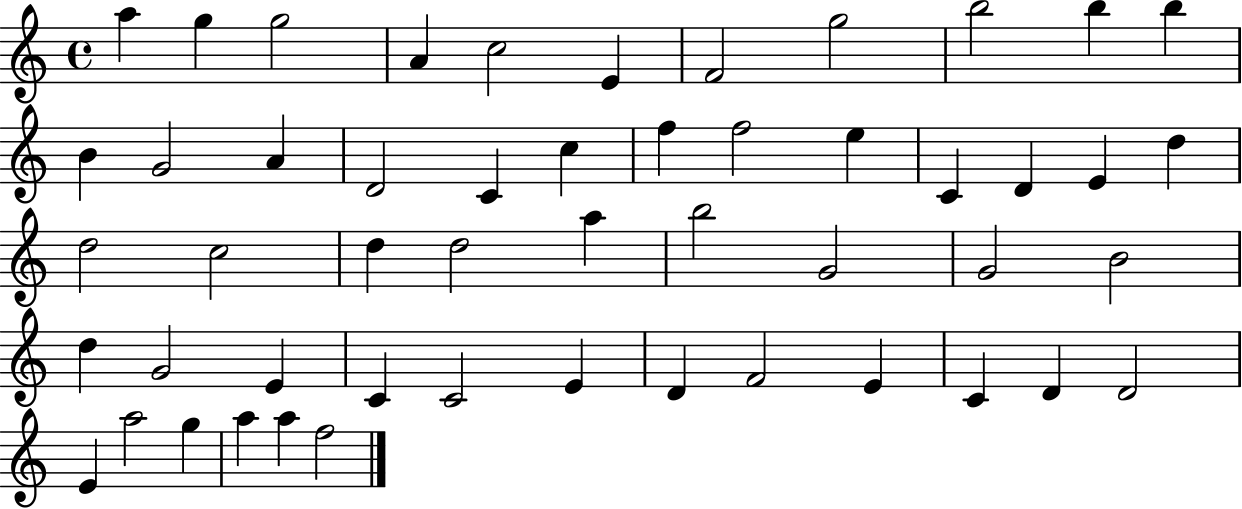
{
  \clef treble
  \time 4/4
  \defaultTimeSignature
  \key c \major
  a''4 g''4 g''2 | a'4 c''2 e'4 | f'2 g''2 | b''2 b''4 b''4 | \break b'4 g'2 a'4 | d'2 c'4 c''4 | f''4 f''2 e''4 | c'4 d'4 e'4 d''4 | \break d''2 c''2 | d''4 d''2 a''4 | b''2 g'2 | g'2 b'2 | \break d''4 g'2 e'4 | c'4 c'2 e'4 | d'4 f'2 e'4 | c'4 d'4 d'2 | \break e'4 a''2 g''4 | a''4 a''4 f''2 | \bar "|."
}